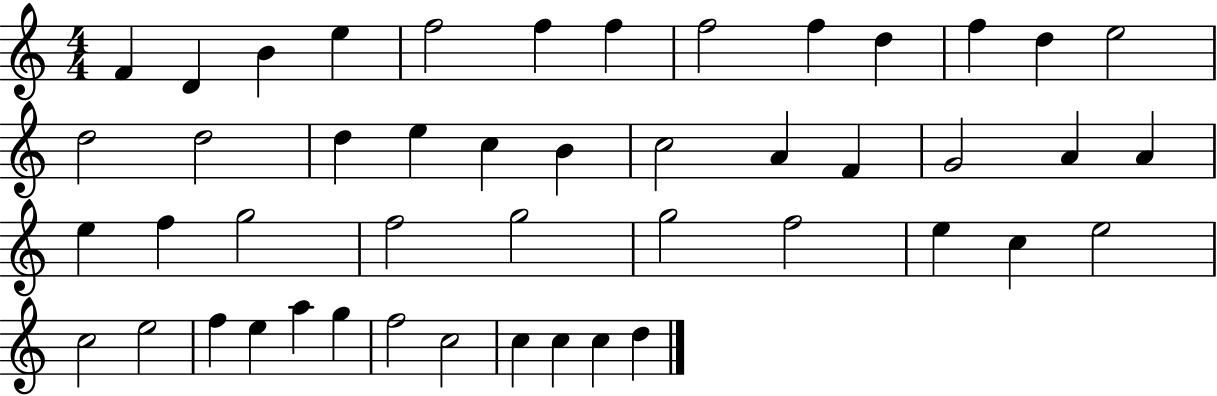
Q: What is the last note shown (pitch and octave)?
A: D5